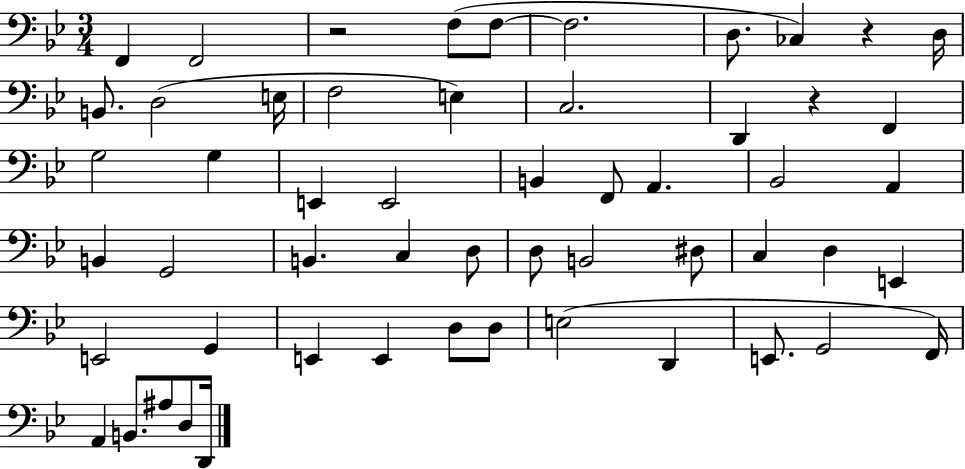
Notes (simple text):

F2/q F2/h R/h F3/e F3/e F3/h. D3/e. Cb3/q R/q D3/s B2/e. D3/h E3/s F3/h E3/q C3/h. D2/q R/q F2/q G3/h G3/q E2/q E2/h B2/q F2/e A2/q. Bb2/h A2/q B2/q G2/h B2/q. C3/q D3/e D3/e B2/h D#3/e C3/q D3/q E2/q E2/h G2/q E2/q E2/q D3/e D3/e E3/h D2/q E2/e. G2/h F2/s A2/q B2/e. A#3/e D3/e D2/s